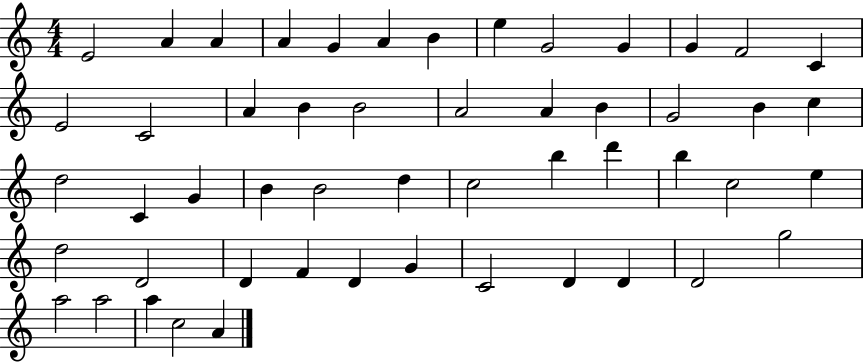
{
  \clef treble
  \numericTimeSignature
  \time 4/4
  \key c \major
  e'2 a'4 a'4 | a'4 g'4 a'4 b'4 | e''4 g'2 g'4 | g'4 f'2 c'4 | \break e'2 c'2 | a'4 b'4 b'2 | a'2 a'4 b'4 | g'2 b'4 c''4 | \break d''2 c'4 g'4 | b'4 b'2 d''4 | c''2 b''4 d'''4 | b''4 c''2 e''4 | \break d''2 d'2 | d'4 f'4 d'4 g'4 | c'2 d'4 d'4 | d'2 g''2 | \break a''2 a''2 | a''4 c''2 a'4 | \bar "|."
}